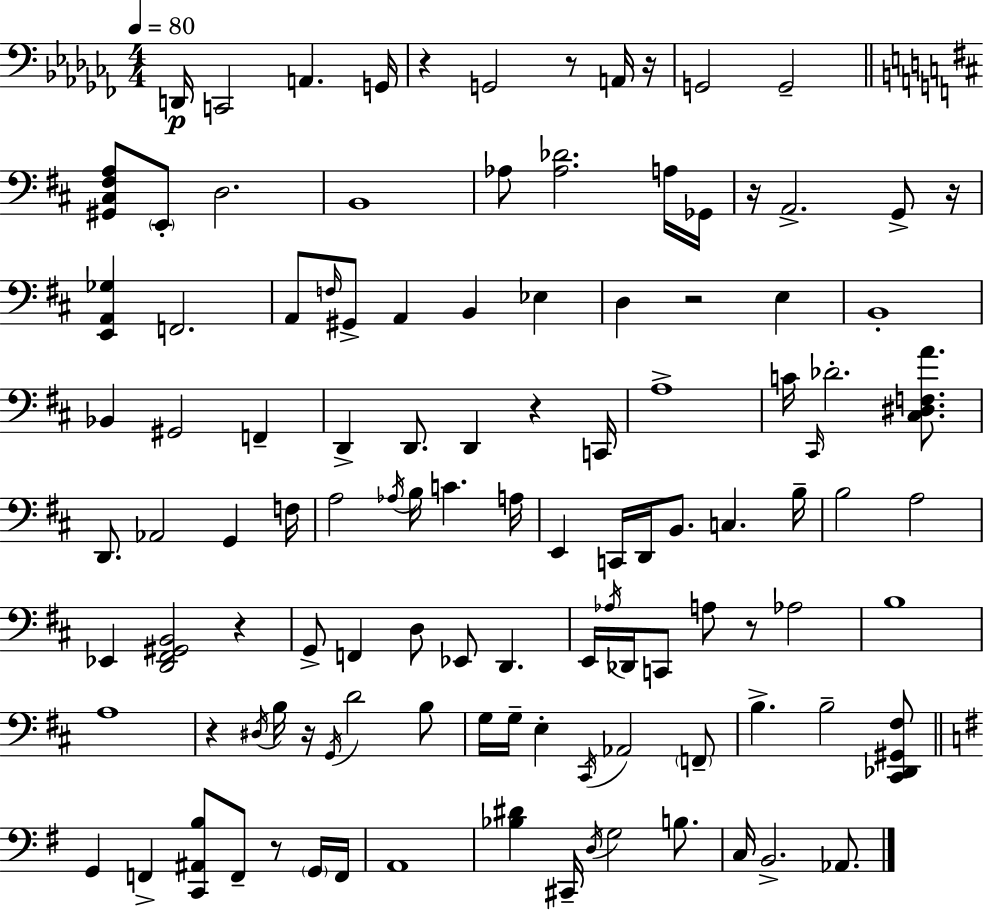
X:1
T:
M:4/4
L:1/8
Q:1/4=80
K:Abm clef=bass
!p!=D,,/2 =C,,4 =A,,3 =G,,/2 | z2 =G,,4 z =A,,/2 z/2 | =G,,4 !tenuto!=G,,4 ||
K:Bm clef=bass
[^G,,C,F,A,] .E,, D,6 | B,,8 | _A, [_A,_D]6 =A,/2 _G,,/2 | z/2 !accent!A,,6 !accent!G,, z/2 |
[E,,A,,_G,]2 =F,,6 | A,, {=F,/2} !accent!^G,, A,,2 B,,2 _E,2 | D,2 z4 E,2 | .B,,8 |
_B,,2 ^G,,4 !tenuto!=F,,2 | !accent!D,,2 D,,3/2 D,,2 z2 =C,,/2 | !accent!A,8 | =C/2 {^C,,/2} ._D6 [^C,^D,=F,A]3/2 |
D,,3/2 _A,,4 G,,2 =F,/2 | A,4 {/_A,/2} B,/2 =C3 =A,/2 | E,,2 =C,,/2 D,,/2 B,,3/2 =C,3 !tenuto!B,/2 | B,4 A,4 |
_E,,2 [D,,F,,^G,,B,,]4 z2 | !accent!G,, =F,,2 D, _E,, D,,3 | E,,/2 {/_A,/2} _D,,/2 =C,, =A, z _A,4 | B,8 |
A,8 | z2 {/^D,/2} B,/2 z/2 {/G,,/2} =D4 B, | G,/2 !tenuto!G,/2 .E,2 {/C,,/2} _A,,4 !tenuto!=F,, | !accent!B,3 !tenuto!B,4 [C,,_D,,^G,,F,] ||
K:G clef=bass
G,,2 !accent!=F,,2 [C,,^A,,B,] !tenuto!=F,, z G,,/2 =F,,/2 | A,,8 | [_B,^D]2 !tenuto!^C,,/2 {/=D,/2} G,4 =B,3/2 | C,/2 !accent!B,,6 _A,,3/2 |]